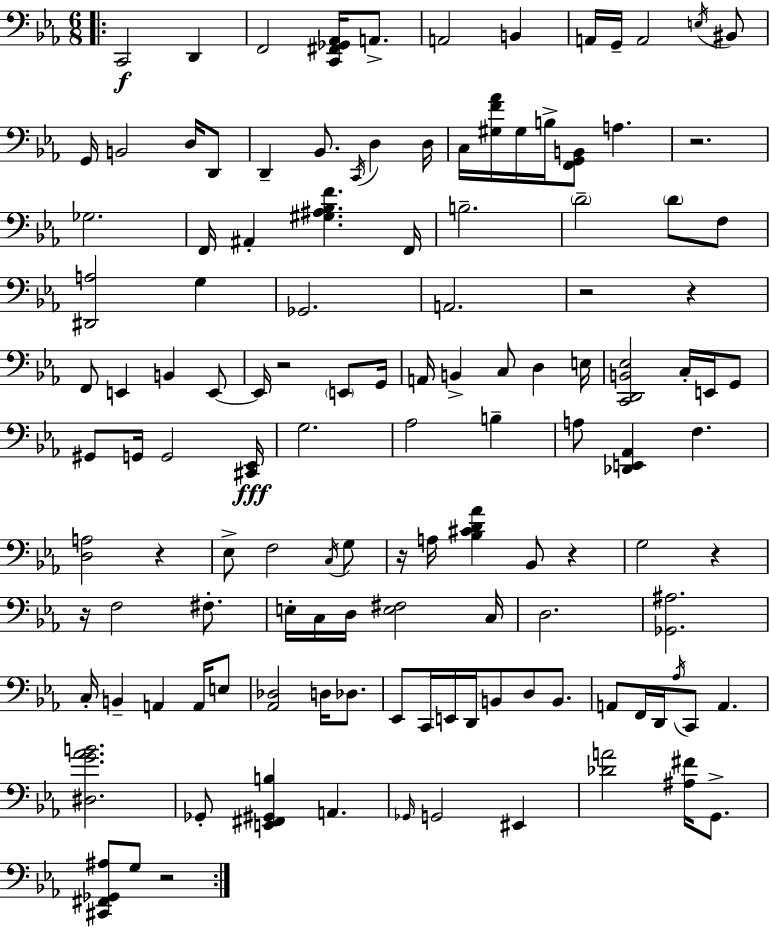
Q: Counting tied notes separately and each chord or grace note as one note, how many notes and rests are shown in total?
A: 127